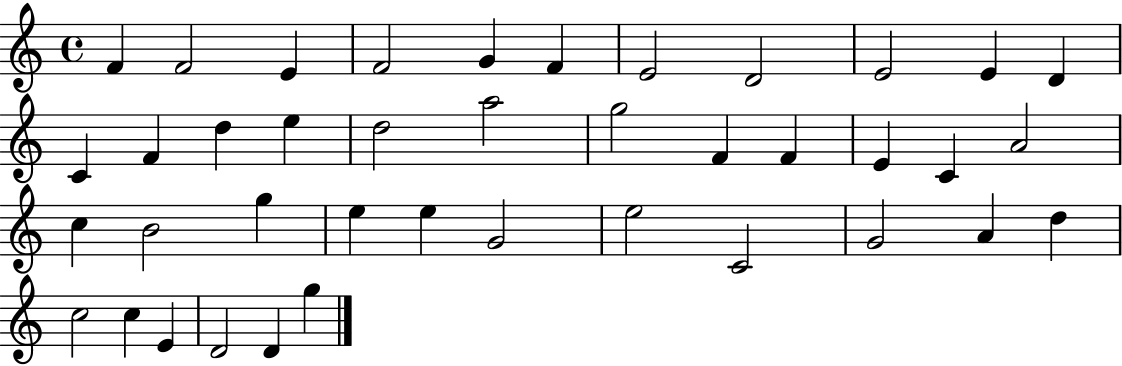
F4/q F4/h E4/q F4/h G4/q F4/q E4/h D4/h E4/h E4/q D4/q C4/q F4/q D5/q E5/q D5/h A5/h G5/h F4/q F4/q E4/q C4/q A4/h C5/q B4/h G5/q E5/q E5/q G4/h E5/h C4/h G4/h A4/q D5/q C5/h C5/q E4/q D4/h D4/q G5/q